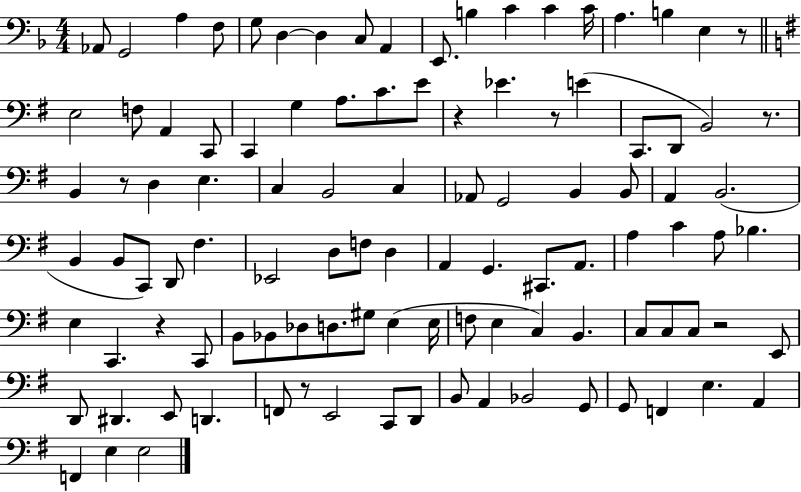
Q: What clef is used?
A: bass